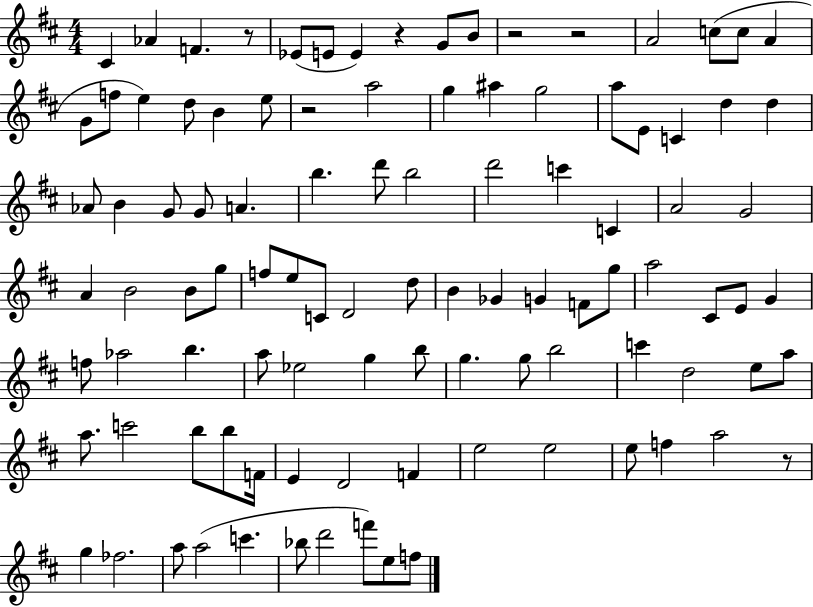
C#4/q Ab4/q F4/q. R/e Eb4/e E4/e E4/q R/q G4/e B4/e R/h R/h A4/h C5/e C5/e A4/q G4/e F5/e E5/q D5/e B4/q E5/e R/h A5/h G5/q A#5/q G5/h A5/e E4/e C4/q D5/q D5/q Ab4/e B4/q G4/e G4/e A4/q. B5/q. D6/e B5/h D6/h C6/q C4/q A4/h G4/h A4/q B4/h B4/e G5/e F5/e E5/e C4/e D4/h D5/e B4/q Gb4/q G4/q F4/e G5/e A5/h C#4/e E4/e G4/q F5/e Ab5/h B5/q. A5/e Eb5/h G5/q B5/e G5/q. G5/e B5/h C6/q D5/h E5/e A5/e A5/e. C6/h B5/e B5/e F4/s E4/q D4/h F4/q E5/h E5/h E5/e F5/q A5/h R/e G5/q Fb5/h. A5/e A5/h C6/q. Bb5/e D6/h F6/e E5/e F5/e